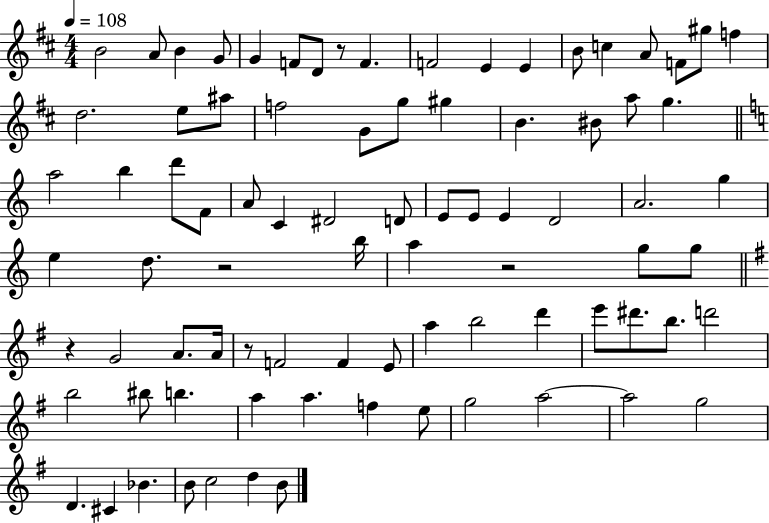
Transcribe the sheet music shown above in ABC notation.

X:1
T:
M:4/4
L:1/8
Q:1/4=108
K:D
B4 A B2 G | G2 =F D z =F3 | =F4 E2 E2 | B =c2 A =F ^g =f2 |
d6 e ^a | =f4 G g ^g2 | B3 ^B a g3 ||
K:C
a4 b2 d' F | A C2 ^D4 =D | E E E2 D4 | A6 g2 |
e2 d3/2 z4 b/2 | a2 z4 g g ||
K:G
z2 G4 A3/2 A/2 | z =F4 =F2 E | a2 b4 d'2 | e' ^d'3/2 b3/2 =d'4 |
b4 ^b =b3 | a2 a3 =f2 e | g4 a4- | a4 g4 |
D3 ^C2 _B3 | B c4 d2 B |]